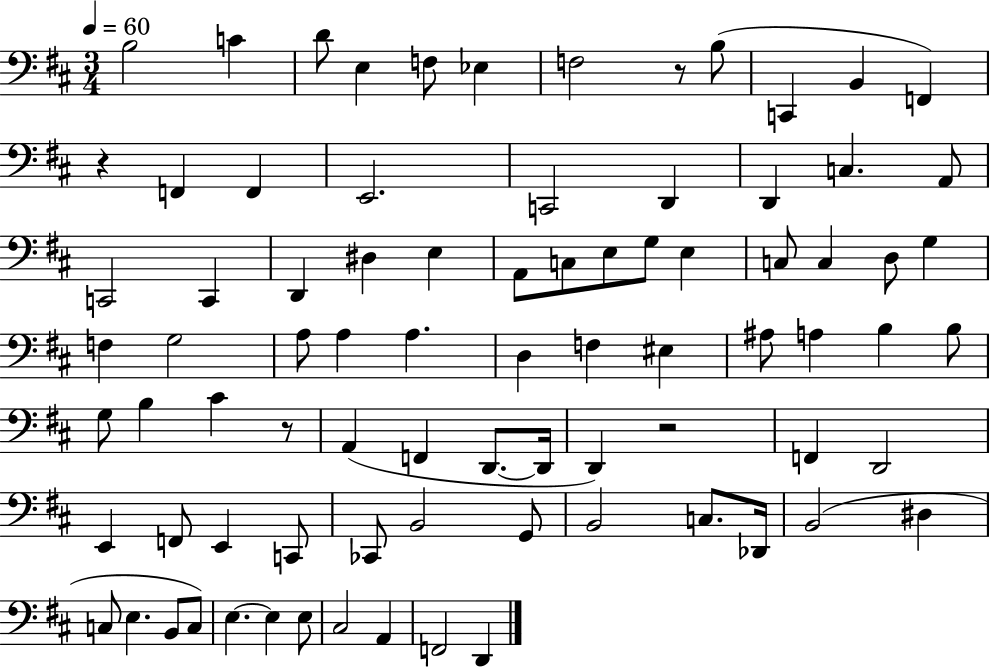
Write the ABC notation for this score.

X:1
T:
M:3/4
L:1/8
Q:1/4=60
K:D clef=bass
B,4 =C2 | D E,2 =F, _E,2 | =F,4 z (B, | =C,,2 B,,2 =F,,2) |
z2 =F,,2 =F,,2 | E,,6 | =C,,4 D,,2 | D,,2 =C,3 A,, |
=C,,4 =C,,2 | D,,2 ^D,2 E,2 | A,, =C, E, G, E,2 | =C, =C,2 D, G,2 |
=F,2 G,4 | A, A,2 A,3 | D,2 =F,2 ^E,2 | ^A, =A,2 B,2 B, |
G, B,2 C2 z | (A,,2 =F,,2 D,,3/2- D,,/2 | D,,2) z4 | =F,,2 D,,4 |
E,,2 =F,, E,,2 =C,, | _C,, B,,4 G,, | B,,4 =C,3/2 _D,,/2 | (B,,4 ^D,2 |
=C, E,3 B,, =C,) | E,3- E,2 E, | C,4 A,,2 | =F,,4 D,,2 |]